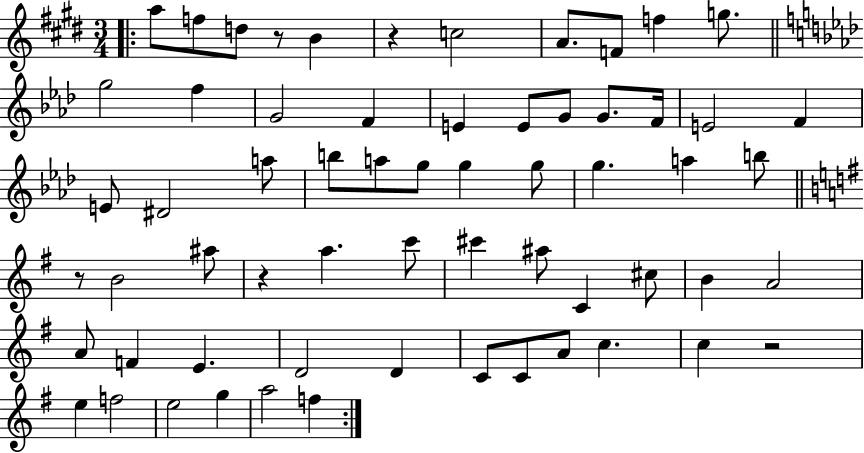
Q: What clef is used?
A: treble